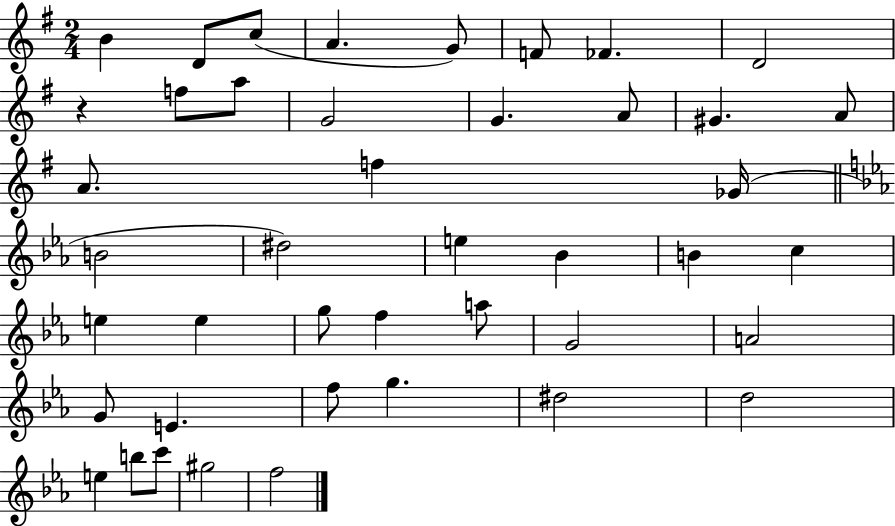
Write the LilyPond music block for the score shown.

{
  \clef treble
  \numericTimeSignature
  \time 2/4
  \key g \major
  b'4 d'8 c''8( | a'4. g'8) | f'8 fes'4. | d'2 | \break r4 f''8 a''8 | g'2 | g'4. a'8 | gis'4. a'8 | \break a'8. f''4 ges'16( | \bar "||" \break \key ees \major b'2 | dis''2) | e''4 bes'4 | b'4 c''4 | \break e''4 e''4 | g''8 f''4 a''8 | g'2 | a'2 | \break g'8 e'4. | f''8 g''4. | dis''2 | d''2 | \break e''4 b''8 c'''8 | gis''2 | f''2 | \bar "|."
}